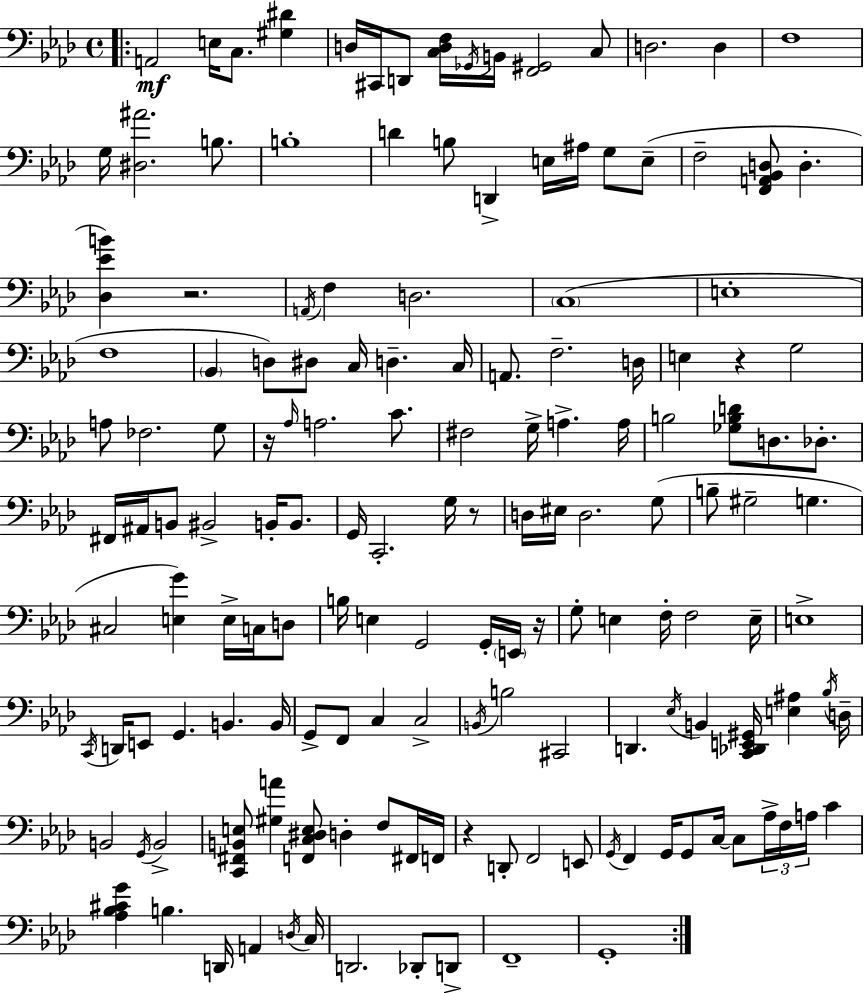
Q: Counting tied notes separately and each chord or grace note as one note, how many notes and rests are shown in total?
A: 153